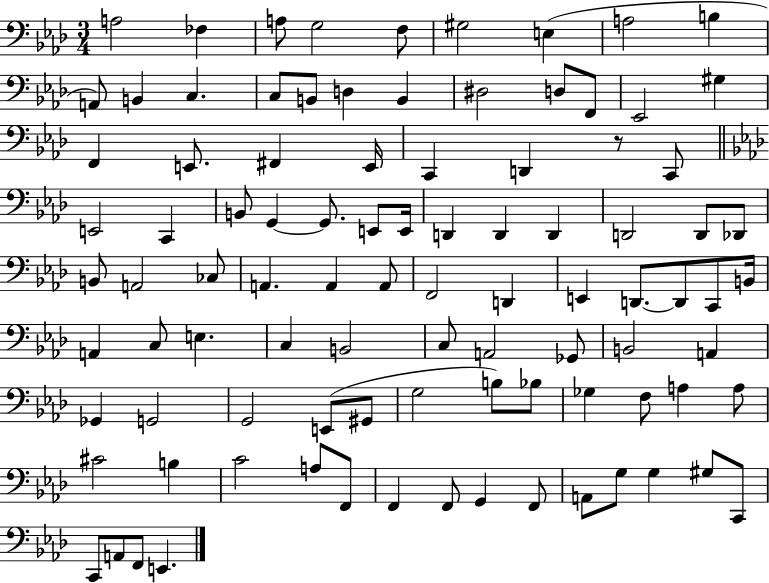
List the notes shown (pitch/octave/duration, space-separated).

A3/h Fb3/q A3/e G3/h F3/e G#3/h E3/q A3/h B3/q A2/e B2/q C3/q. C3/e B2/e D3/q B2/q D#3/h D3/e F2/e Eb2/h G#3/q F2/q E2/e. F#2/q E2/s C2/q D2/q R/e C2/e E2/h C2/q B2/e G2/q G2/e. E2/e E2/s D2/q D2/q D2/q D2/h D2/e Db2/e B2/e A2/h Cb3/e A2/q. A2/q A2/e F2/h D2/q E2/q D2/e. D2/e C2/e B2/s A2/q C3/e E3/q. C3/q B2/h C3/e A2/h Gb2/e B2/h A2/q Gb2/q G2/h G2/h E2/e G#2/e G3/h B3/e Bb3/e Gb3/q F3/e A3/q A3/e C#4/h B3/q C4/h A3/e F2/e F2/q F2/e G2/q F2/e A2/e G3/e G3/q G#3/e C2/e C2/e A2/e F2/e E2/q.